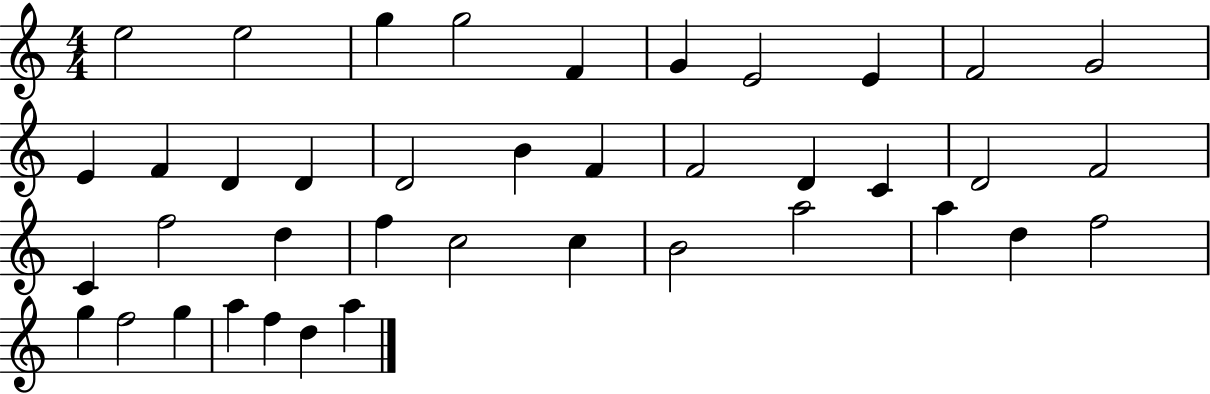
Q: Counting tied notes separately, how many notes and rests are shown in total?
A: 40